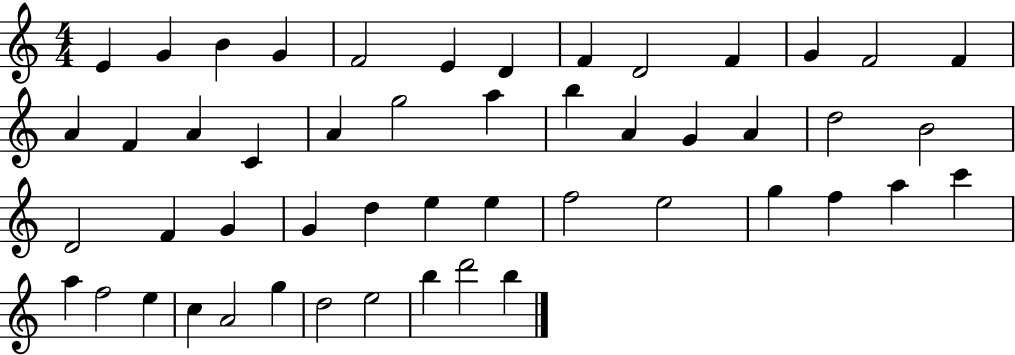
X:1
T:
M:4/4
L:1/8
K:C
E2 G2 B2 G2 | F4 E2 D2 | F2 D4 F2 | G2 F4 F2 |
A2 F2 A2 C2 | A2 g4 a2 | b2 A2 G2 A2 | d4 B4 |
D4 F2 G2 | G2 d2 e2 e2 | f4 e4 | g2 f2 a2 c'2 |
a2 f4 e2 | c2 A4 g2 | d4 e4 | b2 d'4 b2 |]